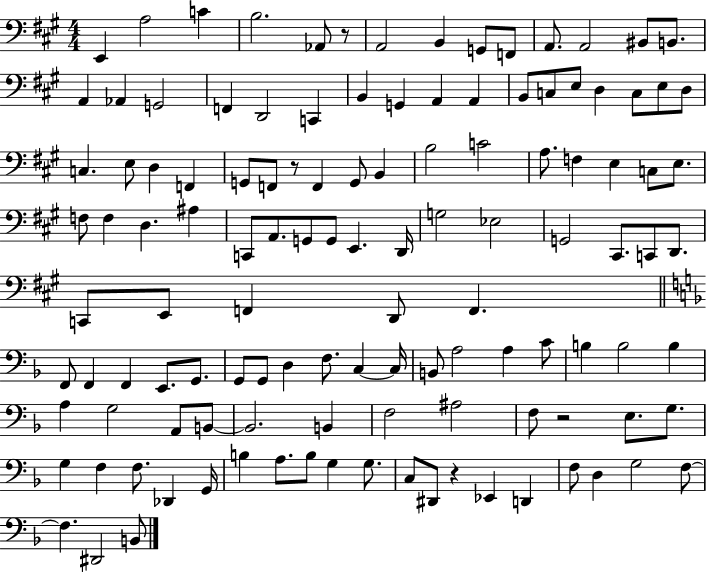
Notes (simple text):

E2/q A3/h C4/q B3/h. Ab2/e R/e A2/h B2/q G2/e F2/e A2/e. A2/h B#2/e B2/e. A2/q Ab2/q G2/h F2/q D2/h C2/q B2/q G2/q A2/q A2/q B2/e C3/e E3/e D3/q C3/e E3/e D3/e C3/q. E3/e D3/q F2/q G2/e F2/e R/e F2/q G2/e B2/q B3/h C4/h A3/e. F3/q E3/q C3/e E3/e. F3/e F3/q D3/q. A#3/q C2/e A2/e. G2/e G2/e E2/q. D2/s G3/h Eb3/h G2/h C#2/e. C2/e D2/e. C2/e E2/e F2/q D2/e F2/q. F2/e F2/q F2/q E2/e. G2/e. G2/e G2/e D3/q F3/e. C3/q C3/s B2/e A3/h A3/q C4/e B3/q B3/h B3/q A3/q G3/h A2/e B2/e B2/h. B2/q F3/h A#3/h F3/e R/h E3/e. G3/e. G3/q F3/q F3/e. Db2/q G2/s B3/q A3/e. B3/e G3/q G3/e. C3/e D#2/e R/q Eb2/q D2/q F3/e D3/q G3/h F3/e F3/q. D#2/h B2/e